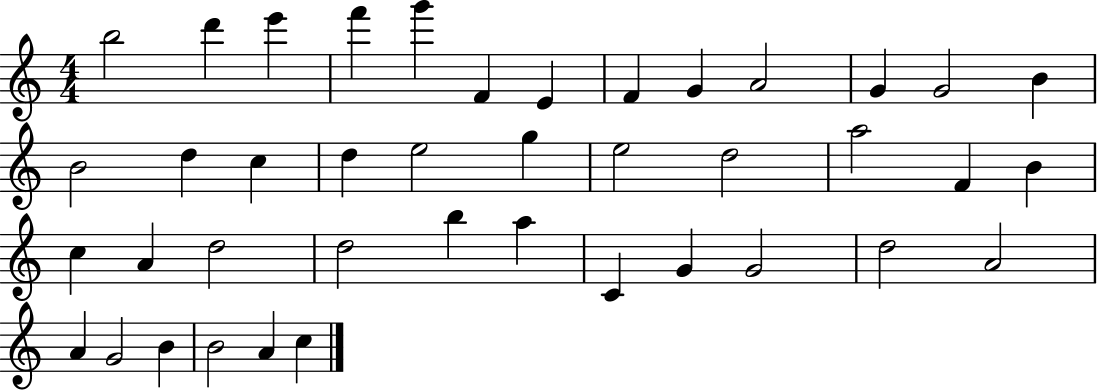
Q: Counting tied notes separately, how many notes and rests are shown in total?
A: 41